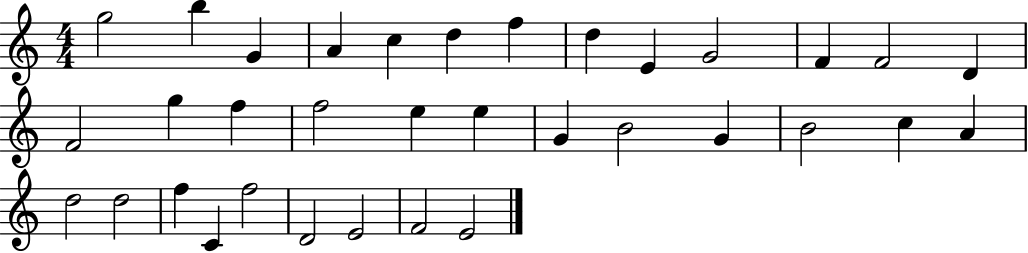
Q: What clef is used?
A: treble